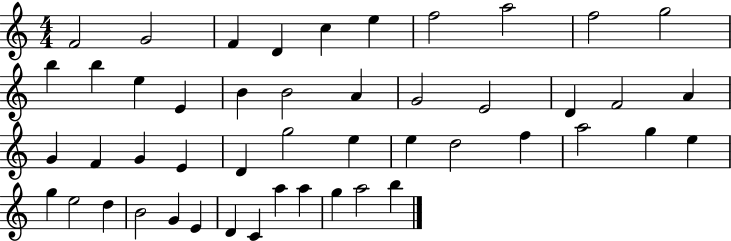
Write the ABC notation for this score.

X:1
T:
M:4/4
L:1/8
K:C
F4 G4 | F2 D2 c2 e2 | f4 a4 | f4 g4 |
b2 b2 e2 E2 | B2 B4 A2 | G4 E4 | D2 F4 A2 |
G2 F2 G2 E2 | D2 g4 e2 | e2 d4 f2 | a4 g2 e2 |
g2 e4 d2 | B4 G2 E2 | D2 C2 a2 a2 | g2 a4 b2 |]